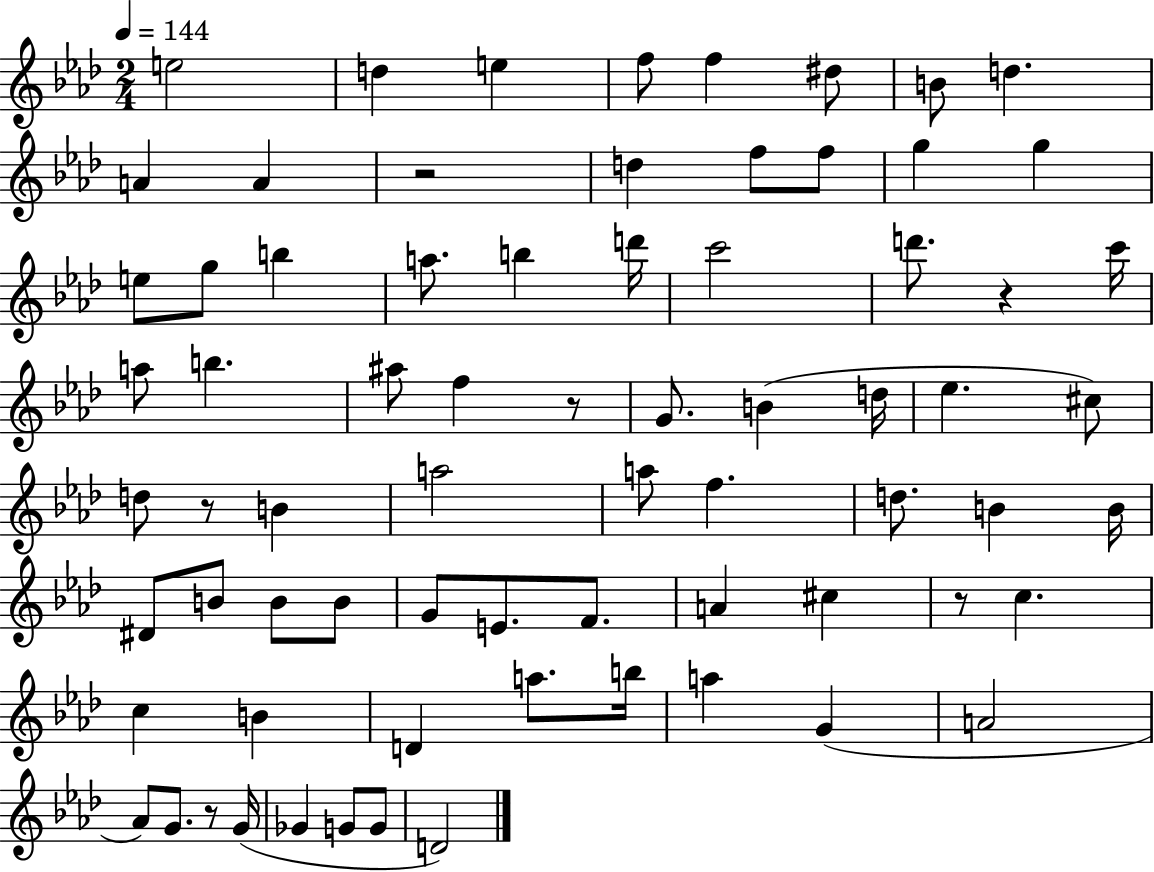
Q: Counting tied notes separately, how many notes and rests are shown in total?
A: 72